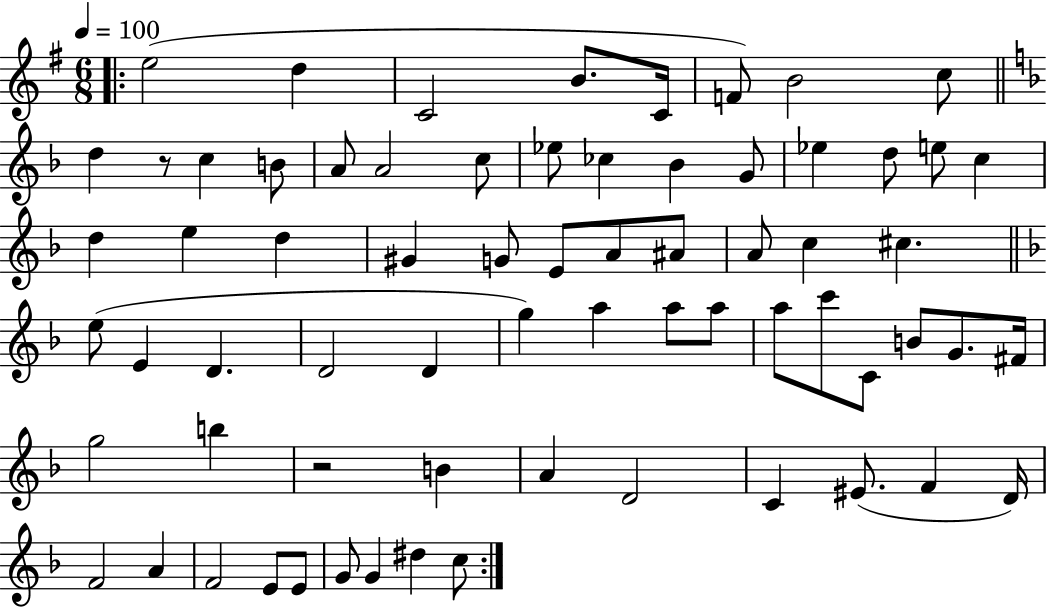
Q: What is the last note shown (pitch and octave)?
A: C5